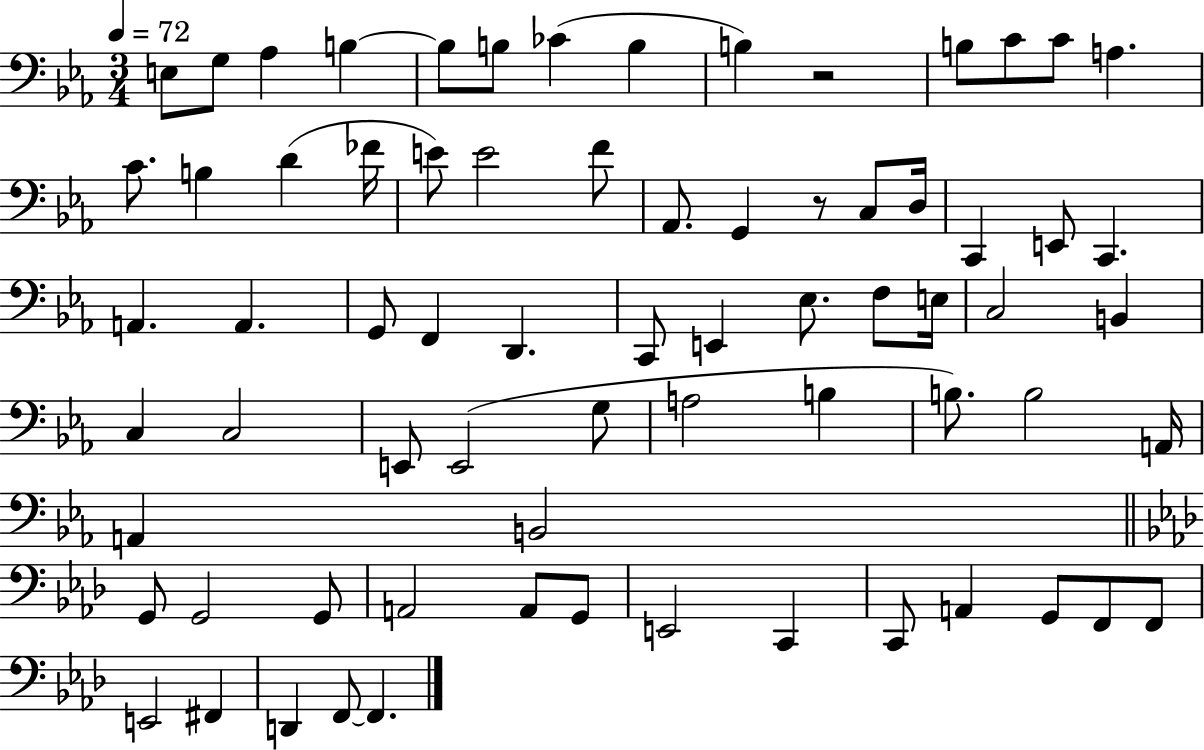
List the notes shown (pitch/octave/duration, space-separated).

E3/e G3/e Ab3/q B3/q B3/e B3/e Cb4/q B3/q B3/q R/h B3/e C4/e C4/e A3/q. C4/e. B3/q D4/q Fb4/s E4/e E4/h F4/e Ab2/e. G2/q R/e C3/e D3/s C2/q E2/e C2/q. A2/q. A2/q. G2/e F2/q D2/q. C2/e E2/q Eb3/e. F3/e E3/s C3/h B2/q C3/q C3/h E2/e E2/h G3/e A3/h B3/q B3/e. B3/h A2/s A2/q B2/h G2/e G2/h G2/e A2/h A2/e G2/e E2/h C2/q C2/e A2/q G2/e F2/e F2/e E2/h F#2/q D2/q F2/e F2/q.